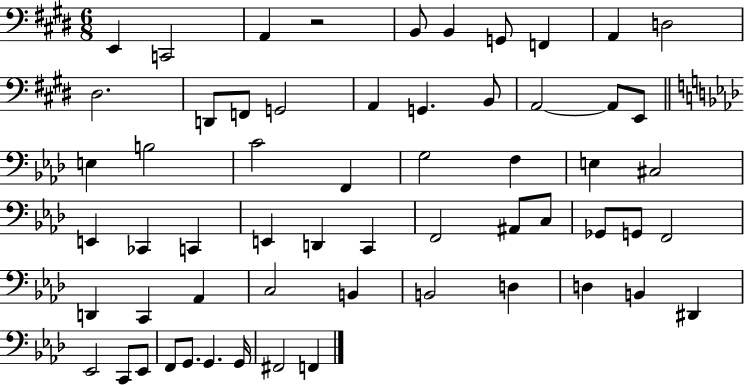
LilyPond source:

{
  \clef bass
  \numericTimeSignature
  \time 6/8
  \key e \major
  e,4 c,2 | a,4 r2 | b,8 b,4 g,8 f,4 | a,4 d2 | \break dis2. | d,8 f,8 g,2 | a,4 g,4. b,8 | a,2~ a,8 e,8 | \break \bar "||" \break \key aes \major e4 b2 | c'2 f,4 | g2 f4 | e4 cis2 | \break e,4 ces,4 c,4 | e,4 d,4 c,4 | f,2 ais,8 c8 | ges,8 g,8 f,2 | \break d,4 c,4 aes,4 | c2 b,4 | b,2 d4 | d4 b,4 dis,4 | \break ees,2 c,8 ees,8 | f,8 g,8. g,4. g,16 | fis,2 f,4 | \bar "|."
}